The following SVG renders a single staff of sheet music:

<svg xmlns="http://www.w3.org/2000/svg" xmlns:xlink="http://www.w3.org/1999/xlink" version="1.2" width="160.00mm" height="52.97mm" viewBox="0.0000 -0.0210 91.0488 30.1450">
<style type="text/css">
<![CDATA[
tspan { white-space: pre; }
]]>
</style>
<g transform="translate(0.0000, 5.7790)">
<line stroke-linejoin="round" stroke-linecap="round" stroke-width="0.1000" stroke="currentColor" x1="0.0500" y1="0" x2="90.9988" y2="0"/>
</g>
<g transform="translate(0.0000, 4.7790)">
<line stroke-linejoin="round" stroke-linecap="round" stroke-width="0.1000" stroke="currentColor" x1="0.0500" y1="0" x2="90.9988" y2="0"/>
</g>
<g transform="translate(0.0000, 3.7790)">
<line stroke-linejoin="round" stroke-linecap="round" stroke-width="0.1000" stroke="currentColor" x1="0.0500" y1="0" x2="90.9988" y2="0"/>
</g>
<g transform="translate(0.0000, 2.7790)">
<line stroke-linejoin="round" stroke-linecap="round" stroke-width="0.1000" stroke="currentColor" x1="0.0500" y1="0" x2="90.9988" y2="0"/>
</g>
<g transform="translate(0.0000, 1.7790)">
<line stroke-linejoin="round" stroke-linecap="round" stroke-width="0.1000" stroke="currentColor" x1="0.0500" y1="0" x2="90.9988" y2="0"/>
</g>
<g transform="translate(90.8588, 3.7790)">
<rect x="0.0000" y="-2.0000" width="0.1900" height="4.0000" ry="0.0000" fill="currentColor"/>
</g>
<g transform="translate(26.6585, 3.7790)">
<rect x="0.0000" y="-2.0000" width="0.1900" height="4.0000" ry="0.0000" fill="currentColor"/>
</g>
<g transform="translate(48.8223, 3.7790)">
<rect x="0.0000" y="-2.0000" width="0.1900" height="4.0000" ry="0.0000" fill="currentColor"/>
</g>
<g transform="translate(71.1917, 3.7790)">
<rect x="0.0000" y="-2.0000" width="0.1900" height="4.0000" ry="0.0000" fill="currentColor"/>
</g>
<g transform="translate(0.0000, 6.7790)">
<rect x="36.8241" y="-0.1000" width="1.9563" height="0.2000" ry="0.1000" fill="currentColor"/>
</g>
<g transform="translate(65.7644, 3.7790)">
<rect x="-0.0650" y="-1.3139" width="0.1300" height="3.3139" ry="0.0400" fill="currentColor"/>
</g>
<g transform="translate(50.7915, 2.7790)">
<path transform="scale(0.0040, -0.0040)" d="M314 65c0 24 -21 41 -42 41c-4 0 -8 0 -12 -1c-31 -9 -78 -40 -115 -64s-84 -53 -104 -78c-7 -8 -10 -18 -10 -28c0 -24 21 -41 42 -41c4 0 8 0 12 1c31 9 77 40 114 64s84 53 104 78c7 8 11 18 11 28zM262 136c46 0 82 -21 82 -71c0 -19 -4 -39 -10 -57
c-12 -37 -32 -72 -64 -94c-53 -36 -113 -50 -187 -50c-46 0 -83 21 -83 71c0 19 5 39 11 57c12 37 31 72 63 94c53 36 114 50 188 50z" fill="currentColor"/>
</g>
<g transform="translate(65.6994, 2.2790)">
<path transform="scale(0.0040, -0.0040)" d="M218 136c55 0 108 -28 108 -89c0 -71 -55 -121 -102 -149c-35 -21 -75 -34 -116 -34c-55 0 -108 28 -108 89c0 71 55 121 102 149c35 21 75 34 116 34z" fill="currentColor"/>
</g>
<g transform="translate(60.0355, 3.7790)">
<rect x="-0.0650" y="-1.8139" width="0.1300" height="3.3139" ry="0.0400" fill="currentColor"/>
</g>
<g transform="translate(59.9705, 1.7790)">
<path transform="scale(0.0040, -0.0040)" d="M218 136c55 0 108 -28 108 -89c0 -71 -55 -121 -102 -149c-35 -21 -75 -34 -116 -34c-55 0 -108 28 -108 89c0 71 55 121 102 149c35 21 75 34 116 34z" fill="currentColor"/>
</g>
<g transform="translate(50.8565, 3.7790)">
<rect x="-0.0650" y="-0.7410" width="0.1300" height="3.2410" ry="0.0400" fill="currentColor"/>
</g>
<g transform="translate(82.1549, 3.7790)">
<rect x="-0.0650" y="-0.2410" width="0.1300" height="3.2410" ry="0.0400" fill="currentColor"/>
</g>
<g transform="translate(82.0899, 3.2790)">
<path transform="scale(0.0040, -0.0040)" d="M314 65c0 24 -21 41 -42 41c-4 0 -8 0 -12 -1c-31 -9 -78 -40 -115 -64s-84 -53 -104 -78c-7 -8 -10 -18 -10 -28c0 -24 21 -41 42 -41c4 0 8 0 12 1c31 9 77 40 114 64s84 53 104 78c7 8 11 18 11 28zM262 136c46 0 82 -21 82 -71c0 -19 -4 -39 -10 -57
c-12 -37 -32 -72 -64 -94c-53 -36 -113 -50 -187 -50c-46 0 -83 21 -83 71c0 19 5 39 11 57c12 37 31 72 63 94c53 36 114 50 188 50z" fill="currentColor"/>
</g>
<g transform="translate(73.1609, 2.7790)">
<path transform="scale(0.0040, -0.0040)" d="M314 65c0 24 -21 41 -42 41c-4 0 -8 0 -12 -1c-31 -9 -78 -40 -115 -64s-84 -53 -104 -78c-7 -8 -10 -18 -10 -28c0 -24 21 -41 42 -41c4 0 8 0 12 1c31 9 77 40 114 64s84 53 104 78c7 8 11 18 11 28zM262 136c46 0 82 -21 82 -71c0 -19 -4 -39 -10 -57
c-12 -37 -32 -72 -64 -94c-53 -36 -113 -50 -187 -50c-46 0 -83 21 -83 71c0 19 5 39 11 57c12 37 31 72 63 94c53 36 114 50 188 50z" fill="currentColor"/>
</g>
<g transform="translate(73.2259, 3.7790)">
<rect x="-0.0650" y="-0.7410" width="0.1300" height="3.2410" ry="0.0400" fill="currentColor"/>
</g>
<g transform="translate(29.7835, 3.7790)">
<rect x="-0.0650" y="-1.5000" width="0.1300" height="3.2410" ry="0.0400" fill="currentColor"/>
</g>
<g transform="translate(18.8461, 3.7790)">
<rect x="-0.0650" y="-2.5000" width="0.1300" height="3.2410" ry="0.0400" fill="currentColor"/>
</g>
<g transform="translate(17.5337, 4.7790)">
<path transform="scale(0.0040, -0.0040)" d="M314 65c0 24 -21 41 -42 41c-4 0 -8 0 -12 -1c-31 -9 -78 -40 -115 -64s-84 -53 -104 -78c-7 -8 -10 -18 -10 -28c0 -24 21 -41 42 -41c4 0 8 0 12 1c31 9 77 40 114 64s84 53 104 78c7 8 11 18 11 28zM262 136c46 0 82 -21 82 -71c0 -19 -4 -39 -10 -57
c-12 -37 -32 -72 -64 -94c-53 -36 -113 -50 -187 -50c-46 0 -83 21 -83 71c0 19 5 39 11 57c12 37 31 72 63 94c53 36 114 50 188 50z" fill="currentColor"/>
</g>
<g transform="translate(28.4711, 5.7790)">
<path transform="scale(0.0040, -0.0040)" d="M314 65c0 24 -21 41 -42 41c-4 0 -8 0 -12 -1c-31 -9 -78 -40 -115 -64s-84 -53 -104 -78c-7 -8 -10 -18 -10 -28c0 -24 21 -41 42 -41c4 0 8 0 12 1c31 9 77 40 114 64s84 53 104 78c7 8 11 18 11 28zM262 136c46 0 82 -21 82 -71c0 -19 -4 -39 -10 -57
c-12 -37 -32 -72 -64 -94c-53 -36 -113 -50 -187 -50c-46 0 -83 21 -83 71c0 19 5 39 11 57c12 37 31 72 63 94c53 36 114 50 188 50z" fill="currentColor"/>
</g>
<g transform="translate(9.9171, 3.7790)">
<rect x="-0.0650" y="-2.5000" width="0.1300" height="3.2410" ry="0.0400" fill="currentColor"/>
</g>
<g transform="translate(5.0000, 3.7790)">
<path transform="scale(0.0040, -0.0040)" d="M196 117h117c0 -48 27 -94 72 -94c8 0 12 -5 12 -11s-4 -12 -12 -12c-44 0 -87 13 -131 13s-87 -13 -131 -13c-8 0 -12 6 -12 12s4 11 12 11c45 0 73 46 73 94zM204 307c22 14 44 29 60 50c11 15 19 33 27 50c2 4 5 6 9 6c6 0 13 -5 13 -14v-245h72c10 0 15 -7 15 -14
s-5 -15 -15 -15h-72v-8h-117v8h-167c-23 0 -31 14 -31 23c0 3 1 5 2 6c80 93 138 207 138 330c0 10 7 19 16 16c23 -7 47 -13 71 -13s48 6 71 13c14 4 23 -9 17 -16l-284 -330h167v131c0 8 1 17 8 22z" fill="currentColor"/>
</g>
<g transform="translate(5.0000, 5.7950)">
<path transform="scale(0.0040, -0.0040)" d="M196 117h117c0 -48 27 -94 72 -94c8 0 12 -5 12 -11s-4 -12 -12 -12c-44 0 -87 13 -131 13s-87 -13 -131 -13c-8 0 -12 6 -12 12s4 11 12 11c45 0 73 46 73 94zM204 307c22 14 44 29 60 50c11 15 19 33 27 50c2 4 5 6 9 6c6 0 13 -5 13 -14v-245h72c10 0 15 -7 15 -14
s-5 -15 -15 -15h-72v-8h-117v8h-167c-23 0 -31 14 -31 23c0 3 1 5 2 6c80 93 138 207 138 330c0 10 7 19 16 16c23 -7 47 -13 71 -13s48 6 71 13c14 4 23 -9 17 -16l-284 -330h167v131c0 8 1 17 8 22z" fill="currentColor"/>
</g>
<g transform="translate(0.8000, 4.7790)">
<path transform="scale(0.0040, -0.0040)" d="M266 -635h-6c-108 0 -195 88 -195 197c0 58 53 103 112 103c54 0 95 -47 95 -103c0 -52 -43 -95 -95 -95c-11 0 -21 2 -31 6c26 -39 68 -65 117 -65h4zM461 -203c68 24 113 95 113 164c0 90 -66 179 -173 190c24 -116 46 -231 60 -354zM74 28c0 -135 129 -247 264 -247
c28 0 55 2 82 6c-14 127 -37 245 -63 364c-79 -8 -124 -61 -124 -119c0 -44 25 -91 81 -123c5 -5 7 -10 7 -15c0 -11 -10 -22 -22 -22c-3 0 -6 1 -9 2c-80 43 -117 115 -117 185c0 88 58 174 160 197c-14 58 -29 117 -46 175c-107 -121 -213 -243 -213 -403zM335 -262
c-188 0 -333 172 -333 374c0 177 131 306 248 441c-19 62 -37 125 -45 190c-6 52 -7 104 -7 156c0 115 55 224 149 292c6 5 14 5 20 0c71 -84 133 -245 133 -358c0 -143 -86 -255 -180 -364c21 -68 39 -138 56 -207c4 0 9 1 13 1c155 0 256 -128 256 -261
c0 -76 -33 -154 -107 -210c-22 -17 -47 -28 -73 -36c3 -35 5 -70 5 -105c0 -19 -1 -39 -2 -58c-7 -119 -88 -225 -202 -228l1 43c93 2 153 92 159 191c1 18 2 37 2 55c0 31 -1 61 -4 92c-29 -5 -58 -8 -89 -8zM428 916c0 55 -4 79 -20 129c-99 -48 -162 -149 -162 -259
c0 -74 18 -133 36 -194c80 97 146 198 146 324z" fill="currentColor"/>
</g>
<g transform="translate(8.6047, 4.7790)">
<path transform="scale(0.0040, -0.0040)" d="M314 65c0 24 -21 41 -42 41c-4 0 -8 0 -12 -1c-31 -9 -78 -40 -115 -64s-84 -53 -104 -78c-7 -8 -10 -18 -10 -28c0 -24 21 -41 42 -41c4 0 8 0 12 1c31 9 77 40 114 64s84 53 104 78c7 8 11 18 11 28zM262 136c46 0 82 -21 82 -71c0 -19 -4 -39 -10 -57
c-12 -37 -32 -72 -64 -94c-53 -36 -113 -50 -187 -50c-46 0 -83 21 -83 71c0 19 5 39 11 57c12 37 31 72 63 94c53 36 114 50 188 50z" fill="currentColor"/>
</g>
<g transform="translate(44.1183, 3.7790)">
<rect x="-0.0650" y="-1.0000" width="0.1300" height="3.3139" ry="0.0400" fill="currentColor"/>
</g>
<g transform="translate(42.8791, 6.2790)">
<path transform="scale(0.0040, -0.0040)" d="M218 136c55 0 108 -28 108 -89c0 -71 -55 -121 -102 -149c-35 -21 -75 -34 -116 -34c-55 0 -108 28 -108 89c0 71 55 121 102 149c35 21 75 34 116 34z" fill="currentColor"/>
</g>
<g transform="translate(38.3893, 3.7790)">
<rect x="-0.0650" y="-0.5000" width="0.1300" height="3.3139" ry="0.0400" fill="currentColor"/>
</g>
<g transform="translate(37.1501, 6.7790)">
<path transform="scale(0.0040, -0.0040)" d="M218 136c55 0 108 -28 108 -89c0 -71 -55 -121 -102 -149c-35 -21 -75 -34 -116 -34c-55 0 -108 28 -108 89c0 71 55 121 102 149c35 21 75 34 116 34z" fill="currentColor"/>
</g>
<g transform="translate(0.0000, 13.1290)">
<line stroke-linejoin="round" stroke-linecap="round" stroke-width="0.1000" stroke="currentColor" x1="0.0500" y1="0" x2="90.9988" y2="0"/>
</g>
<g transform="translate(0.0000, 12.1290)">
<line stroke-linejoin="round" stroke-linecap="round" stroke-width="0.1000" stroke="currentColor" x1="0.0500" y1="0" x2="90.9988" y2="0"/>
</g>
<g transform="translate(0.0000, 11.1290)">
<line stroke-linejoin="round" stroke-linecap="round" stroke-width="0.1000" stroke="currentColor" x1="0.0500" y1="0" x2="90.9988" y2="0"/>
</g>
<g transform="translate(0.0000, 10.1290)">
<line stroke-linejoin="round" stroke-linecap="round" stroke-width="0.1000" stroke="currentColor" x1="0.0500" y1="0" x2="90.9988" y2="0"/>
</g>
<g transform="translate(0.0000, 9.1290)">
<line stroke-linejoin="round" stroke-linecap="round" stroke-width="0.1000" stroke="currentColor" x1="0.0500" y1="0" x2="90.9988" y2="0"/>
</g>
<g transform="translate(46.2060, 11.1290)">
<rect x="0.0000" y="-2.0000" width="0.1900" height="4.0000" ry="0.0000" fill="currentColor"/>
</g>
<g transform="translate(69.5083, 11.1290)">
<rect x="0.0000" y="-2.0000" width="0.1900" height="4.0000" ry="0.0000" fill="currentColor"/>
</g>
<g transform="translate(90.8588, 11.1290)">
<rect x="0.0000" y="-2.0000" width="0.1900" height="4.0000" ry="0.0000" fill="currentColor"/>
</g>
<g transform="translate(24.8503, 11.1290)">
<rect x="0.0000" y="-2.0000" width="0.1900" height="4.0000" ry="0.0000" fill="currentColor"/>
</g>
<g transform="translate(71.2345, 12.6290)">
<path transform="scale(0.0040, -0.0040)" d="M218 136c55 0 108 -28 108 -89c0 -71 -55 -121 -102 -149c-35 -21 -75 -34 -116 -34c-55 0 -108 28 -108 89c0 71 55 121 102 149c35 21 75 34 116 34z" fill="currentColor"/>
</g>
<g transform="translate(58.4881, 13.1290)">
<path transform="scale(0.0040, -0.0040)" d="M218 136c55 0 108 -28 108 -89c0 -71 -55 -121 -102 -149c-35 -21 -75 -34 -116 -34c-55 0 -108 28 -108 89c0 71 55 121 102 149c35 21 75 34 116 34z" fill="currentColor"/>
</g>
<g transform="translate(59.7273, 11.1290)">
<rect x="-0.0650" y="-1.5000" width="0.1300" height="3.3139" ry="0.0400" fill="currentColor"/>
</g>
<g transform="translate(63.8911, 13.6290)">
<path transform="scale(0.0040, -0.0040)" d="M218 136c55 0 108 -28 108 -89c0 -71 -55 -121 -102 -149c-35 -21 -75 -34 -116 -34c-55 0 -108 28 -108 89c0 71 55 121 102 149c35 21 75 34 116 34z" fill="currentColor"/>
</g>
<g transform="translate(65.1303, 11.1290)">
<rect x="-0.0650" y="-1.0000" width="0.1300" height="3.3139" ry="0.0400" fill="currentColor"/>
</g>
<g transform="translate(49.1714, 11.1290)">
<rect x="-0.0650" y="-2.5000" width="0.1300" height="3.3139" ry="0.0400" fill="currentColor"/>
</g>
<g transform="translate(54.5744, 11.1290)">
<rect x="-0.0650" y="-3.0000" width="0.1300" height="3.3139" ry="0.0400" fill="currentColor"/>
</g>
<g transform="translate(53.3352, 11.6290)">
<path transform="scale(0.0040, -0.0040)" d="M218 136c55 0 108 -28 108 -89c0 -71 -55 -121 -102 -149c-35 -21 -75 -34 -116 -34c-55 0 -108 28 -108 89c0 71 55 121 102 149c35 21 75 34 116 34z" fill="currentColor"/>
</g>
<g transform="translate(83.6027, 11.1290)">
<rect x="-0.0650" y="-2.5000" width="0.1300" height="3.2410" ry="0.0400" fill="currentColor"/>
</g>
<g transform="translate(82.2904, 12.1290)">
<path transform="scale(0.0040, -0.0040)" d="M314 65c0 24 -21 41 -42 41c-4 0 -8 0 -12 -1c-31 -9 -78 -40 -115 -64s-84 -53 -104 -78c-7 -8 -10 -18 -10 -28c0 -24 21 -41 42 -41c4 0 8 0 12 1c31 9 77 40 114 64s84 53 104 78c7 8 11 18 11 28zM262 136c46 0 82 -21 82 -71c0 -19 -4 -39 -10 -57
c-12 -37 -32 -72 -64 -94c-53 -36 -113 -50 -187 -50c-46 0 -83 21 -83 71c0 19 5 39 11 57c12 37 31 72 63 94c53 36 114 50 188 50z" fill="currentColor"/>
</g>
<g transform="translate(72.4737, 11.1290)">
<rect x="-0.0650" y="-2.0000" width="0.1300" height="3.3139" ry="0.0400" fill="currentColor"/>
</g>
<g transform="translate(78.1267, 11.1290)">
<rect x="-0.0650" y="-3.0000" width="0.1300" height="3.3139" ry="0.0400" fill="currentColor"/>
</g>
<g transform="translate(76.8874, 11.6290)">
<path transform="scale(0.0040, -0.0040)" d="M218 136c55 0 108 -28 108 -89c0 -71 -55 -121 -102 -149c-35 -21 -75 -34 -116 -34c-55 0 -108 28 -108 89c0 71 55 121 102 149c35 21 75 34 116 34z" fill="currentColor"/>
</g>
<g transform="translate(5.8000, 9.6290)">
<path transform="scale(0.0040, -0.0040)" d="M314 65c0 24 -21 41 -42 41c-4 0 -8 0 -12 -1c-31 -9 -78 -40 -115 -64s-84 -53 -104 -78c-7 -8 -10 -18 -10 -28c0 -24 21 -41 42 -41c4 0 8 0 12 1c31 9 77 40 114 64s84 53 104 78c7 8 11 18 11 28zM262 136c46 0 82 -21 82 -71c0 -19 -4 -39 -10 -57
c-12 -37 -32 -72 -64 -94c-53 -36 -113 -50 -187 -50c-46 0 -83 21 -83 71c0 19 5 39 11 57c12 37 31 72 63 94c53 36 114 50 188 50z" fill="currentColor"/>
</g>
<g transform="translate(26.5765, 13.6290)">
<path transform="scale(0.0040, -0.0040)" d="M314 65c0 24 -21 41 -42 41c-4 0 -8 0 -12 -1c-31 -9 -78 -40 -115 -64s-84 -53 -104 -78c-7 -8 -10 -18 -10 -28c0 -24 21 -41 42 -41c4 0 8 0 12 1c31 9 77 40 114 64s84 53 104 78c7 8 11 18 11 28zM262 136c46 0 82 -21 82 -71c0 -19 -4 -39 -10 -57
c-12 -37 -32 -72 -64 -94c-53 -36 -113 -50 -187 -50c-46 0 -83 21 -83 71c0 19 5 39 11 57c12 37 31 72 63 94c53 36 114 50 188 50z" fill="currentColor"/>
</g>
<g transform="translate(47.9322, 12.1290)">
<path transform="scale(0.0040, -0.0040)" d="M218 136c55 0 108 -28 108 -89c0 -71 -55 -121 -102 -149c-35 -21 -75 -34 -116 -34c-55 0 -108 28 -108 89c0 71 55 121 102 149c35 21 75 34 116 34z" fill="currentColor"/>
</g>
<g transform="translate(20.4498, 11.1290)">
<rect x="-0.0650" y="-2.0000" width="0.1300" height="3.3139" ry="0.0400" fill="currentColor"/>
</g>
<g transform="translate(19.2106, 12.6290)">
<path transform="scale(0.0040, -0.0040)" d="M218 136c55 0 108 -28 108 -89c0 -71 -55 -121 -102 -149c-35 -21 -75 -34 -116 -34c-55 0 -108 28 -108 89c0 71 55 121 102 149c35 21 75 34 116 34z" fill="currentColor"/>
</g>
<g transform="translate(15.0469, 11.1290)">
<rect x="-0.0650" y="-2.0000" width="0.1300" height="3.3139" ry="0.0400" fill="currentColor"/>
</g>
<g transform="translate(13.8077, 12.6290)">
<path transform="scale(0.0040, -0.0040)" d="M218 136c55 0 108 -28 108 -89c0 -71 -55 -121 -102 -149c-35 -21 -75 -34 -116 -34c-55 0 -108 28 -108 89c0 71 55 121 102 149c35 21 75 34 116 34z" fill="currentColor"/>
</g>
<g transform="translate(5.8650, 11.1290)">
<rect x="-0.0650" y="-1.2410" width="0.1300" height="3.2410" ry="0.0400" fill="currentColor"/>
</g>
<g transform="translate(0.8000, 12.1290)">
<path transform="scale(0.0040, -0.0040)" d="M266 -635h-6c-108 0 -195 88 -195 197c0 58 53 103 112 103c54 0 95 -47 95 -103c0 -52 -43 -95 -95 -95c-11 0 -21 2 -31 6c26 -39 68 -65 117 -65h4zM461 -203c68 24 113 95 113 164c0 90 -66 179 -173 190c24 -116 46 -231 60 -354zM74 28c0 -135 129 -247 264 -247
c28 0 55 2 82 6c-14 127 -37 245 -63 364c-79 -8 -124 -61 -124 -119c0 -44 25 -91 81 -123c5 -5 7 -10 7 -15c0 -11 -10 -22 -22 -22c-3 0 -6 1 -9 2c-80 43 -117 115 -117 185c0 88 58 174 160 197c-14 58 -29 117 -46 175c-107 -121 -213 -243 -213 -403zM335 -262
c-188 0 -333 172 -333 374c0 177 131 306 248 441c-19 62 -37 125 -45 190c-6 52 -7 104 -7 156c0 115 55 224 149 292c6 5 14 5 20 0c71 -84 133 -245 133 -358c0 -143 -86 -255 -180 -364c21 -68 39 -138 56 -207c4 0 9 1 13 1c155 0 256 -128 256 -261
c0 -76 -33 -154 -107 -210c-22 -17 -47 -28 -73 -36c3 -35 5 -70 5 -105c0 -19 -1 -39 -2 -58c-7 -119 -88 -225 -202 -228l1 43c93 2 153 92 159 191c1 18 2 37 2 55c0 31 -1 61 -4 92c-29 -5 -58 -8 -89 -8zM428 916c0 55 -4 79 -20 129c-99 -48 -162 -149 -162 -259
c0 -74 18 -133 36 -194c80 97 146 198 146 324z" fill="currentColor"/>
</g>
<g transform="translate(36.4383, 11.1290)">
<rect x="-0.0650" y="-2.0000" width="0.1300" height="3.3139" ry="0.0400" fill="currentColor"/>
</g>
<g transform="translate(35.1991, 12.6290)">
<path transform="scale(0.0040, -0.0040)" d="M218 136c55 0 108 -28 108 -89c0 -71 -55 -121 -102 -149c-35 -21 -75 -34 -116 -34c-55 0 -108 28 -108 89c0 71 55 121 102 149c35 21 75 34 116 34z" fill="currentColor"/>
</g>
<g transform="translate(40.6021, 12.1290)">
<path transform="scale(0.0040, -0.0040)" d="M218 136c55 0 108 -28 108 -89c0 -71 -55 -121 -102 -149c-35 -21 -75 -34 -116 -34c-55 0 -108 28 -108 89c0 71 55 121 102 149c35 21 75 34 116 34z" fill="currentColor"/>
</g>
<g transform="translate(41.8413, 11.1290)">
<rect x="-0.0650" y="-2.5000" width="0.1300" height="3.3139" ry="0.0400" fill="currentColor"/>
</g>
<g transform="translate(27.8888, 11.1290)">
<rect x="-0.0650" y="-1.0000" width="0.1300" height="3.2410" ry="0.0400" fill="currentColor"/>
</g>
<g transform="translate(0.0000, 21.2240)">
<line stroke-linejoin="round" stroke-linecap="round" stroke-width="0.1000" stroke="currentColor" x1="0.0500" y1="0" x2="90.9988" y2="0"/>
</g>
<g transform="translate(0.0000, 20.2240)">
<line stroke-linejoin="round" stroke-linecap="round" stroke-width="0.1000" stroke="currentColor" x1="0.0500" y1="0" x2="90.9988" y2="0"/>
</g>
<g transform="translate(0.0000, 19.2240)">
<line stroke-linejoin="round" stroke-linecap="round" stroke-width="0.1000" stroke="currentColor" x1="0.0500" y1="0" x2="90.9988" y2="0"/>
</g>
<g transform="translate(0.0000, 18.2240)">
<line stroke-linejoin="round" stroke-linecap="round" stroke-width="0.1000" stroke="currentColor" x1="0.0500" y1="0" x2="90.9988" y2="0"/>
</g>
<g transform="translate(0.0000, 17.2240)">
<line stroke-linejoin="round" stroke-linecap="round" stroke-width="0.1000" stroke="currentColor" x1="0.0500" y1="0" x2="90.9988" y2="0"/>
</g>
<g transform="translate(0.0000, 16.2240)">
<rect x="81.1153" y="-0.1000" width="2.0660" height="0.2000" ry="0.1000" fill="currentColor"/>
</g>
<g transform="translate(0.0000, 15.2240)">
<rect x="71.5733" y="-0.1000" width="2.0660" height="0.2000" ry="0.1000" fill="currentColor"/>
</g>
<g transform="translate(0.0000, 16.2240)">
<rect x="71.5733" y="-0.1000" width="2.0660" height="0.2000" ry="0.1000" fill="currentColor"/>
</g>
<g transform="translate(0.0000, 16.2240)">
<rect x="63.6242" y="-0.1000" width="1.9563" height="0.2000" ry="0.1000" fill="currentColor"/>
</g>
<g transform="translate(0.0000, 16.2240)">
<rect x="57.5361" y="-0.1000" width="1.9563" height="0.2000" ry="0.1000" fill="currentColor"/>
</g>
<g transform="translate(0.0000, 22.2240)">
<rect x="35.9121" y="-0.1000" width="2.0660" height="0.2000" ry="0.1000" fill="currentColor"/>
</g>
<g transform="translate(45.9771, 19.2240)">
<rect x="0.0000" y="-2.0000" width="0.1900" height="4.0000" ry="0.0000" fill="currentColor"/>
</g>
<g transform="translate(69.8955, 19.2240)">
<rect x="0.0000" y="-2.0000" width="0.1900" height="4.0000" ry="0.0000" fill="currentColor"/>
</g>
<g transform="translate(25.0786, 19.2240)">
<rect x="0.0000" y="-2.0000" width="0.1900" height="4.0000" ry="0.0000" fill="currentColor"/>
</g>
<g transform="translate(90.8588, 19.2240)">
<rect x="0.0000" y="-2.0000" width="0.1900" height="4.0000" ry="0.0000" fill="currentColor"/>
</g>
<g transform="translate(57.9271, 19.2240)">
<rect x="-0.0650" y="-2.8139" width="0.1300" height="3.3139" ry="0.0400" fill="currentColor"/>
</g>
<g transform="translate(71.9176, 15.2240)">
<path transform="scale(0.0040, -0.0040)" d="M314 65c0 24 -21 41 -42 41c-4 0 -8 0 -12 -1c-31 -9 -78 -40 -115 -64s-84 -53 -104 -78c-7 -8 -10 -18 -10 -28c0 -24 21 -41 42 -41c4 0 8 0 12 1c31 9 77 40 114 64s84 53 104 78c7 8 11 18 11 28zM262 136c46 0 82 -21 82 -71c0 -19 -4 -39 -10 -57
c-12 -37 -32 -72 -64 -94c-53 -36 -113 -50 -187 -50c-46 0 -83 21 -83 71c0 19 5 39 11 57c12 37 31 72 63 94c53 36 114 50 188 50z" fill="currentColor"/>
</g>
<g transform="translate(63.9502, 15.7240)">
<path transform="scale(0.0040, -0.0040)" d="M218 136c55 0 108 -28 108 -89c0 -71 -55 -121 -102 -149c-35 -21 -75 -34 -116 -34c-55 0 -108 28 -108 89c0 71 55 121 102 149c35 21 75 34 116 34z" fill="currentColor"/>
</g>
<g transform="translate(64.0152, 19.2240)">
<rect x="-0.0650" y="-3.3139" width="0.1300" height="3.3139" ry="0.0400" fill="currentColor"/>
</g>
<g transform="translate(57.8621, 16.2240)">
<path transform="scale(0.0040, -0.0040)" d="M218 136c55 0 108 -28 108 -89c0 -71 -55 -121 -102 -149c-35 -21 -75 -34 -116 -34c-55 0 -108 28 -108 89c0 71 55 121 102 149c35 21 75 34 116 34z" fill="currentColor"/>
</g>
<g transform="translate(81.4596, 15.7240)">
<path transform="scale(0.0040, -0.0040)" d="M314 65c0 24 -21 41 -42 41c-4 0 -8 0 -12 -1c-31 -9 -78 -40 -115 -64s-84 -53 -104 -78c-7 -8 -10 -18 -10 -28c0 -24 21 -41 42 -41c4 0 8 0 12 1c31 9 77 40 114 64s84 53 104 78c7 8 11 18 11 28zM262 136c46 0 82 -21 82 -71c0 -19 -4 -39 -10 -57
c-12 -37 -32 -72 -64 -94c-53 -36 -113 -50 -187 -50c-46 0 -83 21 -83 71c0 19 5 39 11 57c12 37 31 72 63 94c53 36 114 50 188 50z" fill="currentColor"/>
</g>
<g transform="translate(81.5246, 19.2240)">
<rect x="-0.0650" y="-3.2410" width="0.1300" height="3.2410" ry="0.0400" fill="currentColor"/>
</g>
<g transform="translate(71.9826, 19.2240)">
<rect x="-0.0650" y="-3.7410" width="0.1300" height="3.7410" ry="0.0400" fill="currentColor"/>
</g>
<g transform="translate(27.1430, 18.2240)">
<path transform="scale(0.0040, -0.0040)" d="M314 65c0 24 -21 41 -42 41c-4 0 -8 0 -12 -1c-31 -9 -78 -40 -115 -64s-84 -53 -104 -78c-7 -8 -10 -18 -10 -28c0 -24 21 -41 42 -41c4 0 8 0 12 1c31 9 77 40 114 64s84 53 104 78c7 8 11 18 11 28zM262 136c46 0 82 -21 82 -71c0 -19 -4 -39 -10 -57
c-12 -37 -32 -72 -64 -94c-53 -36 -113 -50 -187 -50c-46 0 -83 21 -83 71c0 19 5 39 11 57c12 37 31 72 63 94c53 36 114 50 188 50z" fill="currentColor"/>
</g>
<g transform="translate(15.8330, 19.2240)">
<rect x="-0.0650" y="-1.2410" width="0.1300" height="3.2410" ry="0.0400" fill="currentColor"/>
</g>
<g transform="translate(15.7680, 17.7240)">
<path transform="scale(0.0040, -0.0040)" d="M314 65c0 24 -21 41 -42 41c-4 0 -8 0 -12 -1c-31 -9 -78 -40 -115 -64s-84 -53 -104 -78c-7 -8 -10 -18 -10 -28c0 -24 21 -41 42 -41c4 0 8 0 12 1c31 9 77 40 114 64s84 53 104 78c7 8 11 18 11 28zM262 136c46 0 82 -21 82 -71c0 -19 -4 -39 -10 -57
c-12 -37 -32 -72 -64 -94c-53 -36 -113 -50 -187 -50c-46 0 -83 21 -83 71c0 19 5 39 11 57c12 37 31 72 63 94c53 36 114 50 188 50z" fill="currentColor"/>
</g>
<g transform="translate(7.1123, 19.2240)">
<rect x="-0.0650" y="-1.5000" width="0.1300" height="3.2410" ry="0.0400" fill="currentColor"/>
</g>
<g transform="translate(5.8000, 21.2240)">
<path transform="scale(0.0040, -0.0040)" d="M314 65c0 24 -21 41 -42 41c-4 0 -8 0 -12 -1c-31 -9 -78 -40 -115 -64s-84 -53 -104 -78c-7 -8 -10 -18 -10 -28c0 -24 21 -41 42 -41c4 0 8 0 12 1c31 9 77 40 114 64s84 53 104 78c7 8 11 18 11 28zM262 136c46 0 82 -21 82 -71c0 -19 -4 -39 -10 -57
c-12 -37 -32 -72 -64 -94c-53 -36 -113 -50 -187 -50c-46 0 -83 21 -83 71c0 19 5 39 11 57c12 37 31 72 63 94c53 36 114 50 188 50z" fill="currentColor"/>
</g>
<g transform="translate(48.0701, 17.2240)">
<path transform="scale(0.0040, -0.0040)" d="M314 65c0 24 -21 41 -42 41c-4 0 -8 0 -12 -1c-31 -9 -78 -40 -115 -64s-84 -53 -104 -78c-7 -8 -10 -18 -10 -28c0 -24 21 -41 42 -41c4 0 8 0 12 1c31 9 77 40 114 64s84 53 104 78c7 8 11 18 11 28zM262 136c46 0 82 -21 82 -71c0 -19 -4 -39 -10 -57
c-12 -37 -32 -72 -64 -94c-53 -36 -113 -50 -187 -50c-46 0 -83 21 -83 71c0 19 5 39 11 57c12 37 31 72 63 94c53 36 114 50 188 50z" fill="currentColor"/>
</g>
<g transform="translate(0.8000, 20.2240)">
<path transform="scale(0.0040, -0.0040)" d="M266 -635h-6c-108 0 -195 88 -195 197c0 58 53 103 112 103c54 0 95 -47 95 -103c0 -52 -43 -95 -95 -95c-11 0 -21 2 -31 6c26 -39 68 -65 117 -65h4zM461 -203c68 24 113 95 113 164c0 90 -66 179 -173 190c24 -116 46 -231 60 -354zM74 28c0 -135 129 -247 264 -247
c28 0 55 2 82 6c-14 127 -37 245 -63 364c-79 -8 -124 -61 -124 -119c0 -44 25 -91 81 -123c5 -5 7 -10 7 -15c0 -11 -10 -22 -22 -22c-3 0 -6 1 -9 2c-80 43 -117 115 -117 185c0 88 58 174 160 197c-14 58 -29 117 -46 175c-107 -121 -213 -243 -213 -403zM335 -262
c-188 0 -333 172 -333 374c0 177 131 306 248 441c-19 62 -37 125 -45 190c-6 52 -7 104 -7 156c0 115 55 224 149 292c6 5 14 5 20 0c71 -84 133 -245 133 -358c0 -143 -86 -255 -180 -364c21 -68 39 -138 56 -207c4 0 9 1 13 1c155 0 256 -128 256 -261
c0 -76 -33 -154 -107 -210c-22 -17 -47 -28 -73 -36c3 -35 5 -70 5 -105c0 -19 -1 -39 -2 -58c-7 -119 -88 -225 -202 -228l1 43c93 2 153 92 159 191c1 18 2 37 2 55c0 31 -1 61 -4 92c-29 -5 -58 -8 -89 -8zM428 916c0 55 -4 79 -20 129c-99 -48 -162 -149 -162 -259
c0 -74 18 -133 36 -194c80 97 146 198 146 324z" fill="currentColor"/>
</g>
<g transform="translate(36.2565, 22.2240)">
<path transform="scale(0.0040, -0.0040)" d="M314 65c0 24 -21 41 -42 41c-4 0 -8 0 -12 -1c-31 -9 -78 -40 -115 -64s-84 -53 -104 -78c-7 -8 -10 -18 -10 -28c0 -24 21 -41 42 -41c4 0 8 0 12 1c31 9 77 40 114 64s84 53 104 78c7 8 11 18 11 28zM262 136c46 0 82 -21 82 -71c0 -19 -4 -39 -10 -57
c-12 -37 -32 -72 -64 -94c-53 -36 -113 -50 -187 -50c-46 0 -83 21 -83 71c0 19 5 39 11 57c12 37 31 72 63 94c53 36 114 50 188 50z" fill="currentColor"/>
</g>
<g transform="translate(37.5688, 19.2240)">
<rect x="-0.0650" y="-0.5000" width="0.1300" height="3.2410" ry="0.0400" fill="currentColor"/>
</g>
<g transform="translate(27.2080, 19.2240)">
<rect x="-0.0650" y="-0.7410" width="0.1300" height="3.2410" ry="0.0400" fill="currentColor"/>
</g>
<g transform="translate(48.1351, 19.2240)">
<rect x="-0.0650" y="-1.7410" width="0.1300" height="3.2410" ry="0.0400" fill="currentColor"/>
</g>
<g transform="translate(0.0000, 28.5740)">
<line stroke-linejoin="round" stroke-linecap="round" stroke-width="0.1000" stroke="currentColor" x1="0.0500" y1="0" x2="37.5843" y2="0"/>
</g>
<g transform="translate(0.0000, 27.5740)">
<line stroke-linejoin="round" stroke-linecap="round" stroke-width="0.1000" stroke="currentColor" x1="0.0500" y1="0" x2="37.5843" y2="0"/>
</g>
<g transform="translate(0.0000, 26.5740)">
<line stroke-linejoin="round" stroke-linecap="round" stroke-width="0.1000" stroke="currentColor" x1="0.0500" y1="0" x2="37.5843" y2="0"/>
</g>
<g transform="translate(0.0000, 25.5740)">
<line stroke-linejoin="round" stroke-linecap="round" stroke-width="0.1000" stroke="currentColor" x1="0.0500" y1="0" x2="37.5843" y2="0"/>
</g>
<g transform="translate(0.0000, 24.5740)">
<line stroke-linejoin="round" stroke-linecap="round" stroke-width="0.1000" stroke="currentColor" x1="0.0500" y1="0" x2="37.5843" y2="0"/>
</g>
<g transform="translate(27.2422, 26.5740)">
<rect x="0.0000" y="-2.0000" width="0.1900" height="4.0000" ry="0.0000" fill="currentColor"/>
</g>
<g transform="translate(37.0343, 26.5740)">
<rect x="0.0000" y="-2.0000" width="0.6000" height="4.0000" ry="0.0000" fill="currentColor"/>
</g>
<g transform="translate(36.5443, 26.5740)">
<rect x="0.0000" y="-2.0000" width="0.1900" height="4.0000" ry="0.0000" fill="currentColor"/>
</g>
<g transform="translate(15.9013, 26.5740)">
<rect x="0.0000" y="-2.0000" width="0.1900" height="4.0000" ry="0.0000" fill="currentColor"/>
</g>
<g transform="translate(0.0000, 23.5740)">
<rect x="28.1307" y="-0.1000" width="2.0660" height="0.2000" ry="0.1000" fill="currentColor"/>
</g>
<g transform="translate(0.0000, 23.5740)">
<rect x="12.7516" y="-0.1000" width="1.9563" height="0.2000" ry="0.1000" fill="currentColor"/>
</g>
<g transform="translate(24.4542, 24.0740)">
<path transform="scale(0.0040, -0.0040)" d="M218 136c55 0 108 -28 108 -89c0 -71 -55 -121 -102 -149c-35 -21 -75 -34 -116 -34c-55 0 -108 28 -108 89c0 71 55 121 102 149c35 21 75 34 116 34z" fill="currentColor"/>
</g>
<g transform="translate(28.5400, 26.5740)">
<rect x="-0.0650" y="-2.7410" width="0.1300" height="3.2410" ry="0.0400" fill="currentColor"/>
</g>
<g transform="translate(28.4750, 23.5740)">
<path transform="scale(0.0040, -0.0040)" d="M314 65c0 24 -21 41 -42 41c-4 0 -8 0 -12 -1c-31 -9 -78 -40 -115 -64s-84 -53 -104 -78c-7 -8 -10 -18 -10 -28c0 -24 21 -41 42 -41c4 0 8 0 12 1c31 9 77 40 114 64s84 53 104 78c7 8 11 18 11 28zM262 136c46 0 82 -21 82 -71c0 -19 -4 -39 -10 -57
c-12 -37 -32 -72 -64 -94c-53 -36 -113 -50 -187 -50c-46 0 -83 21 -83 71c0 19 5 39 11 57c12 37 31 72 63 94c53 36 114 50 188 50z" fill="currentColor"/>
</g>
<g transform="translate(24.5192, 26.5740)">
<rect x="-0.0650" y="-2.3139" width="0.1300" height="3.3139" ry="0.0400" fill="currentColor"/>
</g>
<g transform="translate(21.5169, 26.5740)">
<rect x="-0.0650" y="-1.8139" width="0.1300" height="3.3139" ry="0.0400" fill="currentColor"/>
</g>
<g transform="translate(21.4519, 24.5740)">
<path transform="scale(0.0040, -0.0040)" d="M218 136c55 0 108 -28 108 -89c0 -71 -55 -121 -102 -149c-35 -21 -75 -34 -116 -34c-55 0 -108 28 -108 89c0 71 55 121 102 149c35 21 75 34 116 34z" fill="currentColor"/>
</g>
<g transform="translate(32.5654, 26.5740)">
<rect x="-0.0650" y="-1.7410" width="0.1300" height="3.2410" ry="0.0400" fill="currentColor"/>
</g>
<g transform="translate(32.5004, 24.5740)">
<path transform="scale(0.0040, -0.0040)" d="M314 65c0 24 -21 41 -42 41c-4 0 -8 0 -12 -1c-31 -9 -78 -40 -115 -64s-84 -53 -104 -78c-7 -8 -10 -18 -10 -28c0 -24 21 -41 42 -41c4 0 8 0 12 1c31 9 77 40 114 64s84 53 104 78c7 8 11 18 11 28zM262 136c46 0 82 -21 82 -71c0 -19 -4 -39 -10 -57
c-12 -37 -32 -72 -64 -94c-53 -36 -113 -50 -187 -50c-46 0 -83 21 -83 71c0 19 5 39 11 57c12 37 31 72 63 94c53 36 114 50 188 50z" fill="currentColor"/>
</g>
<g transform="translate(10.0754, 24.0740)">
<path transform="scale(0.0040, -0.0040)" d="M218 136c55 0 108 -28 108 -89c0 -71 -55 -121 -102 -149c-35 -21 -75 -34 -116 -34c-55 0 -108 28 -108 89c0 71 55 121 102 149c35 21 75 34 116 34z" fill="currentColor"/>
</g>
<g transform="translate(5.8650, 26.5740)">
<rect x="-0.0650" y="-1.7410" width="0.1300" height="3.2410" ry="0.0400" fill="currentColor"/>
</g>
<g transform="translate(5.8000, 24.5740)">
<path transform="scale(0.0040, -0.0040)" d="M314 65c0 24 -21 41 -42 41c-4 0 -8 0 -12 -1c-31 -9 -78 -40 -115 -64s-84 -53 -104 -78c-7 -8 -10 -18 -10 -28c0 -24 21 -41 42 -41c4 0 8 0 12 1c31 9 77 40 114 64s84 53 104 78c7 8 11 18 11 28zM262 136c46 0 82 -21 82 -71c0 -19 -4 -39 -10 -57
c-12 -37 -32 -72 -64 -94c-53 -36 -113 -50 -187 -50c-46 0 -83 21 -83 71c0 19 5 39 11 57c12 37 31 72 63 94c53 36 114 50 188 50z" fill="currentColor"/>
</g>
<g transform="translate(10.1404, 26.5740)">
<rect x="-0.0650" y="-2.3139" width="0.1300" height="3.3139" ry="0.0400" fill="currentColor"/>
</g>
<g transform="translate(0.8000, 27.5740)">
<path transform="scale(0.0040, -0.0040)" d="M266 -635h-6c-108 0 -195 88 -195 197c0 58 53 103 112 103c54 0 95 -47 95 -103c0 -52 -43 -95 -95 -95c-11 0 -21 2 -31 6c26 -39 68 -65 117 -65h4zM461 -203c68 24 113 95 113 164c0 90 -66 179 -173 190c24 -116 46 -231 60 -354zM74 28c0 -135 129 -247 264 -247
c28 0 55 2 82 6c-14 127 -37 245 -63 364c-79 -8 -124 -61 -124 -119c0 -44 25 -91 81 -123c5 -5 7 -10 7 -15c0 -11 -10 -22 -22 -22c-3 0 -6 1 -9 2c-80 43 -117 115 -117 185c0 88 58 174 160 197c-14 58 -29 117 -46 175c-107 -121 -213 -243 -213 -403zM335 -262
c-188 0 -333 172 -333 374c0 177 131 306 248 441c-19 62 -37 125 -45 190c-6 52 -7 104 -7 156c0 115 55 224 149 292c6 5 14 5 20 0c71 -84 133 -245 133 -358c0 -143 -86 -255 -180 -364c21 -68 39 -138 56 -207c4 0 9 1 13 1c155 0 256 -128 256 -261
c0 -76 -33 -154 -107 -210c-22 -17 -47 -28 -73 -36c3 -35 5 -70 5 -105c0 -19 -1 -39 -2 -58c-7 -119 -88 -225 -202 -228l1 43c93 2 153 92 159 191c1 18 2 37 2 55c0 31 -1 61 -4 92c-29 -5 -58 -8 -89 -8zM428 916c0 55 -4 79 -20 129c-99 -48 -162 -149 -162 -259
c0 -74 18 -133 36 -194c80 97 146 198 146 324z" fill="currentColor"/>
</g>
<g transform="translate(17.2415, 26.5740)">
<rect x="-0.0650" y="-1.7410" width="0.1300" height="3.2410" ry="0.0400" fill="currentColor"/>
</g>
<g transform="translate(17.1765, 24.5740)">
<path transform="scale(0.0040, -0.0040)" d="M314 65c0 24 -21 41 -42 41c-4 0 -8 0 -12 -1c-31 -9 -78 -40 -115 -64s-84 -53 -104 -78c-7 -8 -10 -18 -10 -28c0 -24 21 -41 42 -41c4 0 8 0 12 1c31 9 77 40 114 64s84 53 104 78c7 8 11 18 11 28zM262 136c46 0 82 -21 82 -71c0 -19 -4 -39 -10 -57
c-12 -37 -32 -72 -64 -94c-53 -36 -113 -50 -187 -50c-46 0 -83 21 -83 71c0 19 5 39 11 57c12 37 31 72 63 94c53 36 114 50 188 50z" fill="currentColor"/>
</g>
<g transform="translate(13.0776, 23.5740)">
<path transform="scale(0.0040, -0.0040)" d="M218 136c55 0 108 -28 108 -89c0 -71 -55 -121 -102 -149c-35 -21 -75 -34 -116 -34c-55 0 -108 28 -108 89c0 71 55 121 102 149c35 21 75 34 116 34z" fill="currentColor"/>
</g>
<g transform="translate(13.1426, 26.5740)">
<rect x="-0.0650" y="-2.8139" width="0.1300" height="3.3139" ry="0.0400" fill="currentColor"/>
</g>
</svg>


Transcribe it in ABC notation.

X:1
T:
M:4/4
L:1/8
K:C
G4 G4 | E4 C2 D2 | d4 f2 e2 | d4 c4 |
e4 F2 F2 | D4 F2 G2 | G2 A2 E2 D2 | F2 A2 G4 |
E4 e4 | d4 C4 | f4 a2 b2 | c'4 b4 |
f4 g2 a2 | f4 f2 g2 | a4 f4 |]